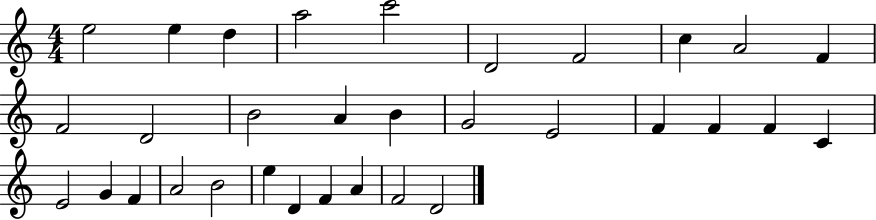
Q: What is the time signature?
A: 4/4